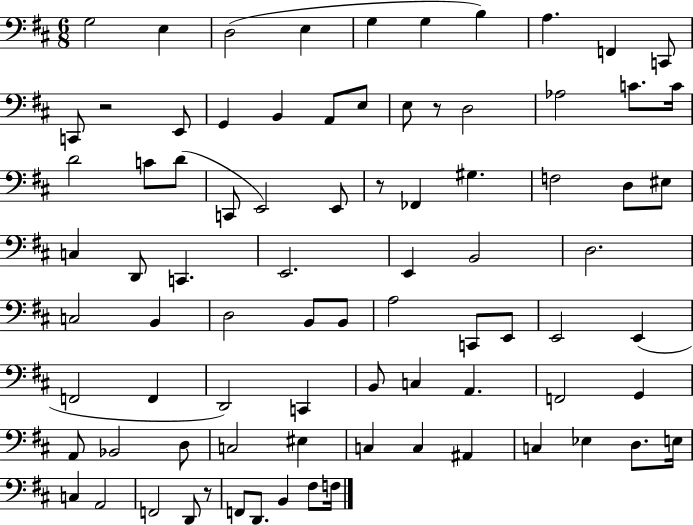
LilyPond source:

{
  \clef bass
  \numericTimeSignature
  \time 6/8
  \key d \major
  g2 e4 | d2( e4 | g4 g4 b4) | a4. f,4 c,8 | \break c,8 r2 e,8 | g,4 b,4 a,8 e8 | e8 r8 d2 | aes2 c'8. c'16 | \break d'2 c'8 d'8( | c,8 e,2) e,8 | r8 fes,4 gis4. | f2 d8 eis8 | \break c4 d,8 c,4. | e,2. | e,4 b,2 | d2. | \break c2 b,4 | d2 b,8 b,8 | a2 c,8 e,8 | e,2 e,4( | \break f,2 f,4 | d,2) c,4 | b,8 c4 a,4. | f,2 g,4 | \break a,8 bes,2 d8 | c2 eis4 | c4 c4 ais,4 | c4 ees4 d8. e16 | \break c4 a,2 | f,2 d,8 r8 | f,8 d,8. b,4 fis8 f16 | \bar "|."
}